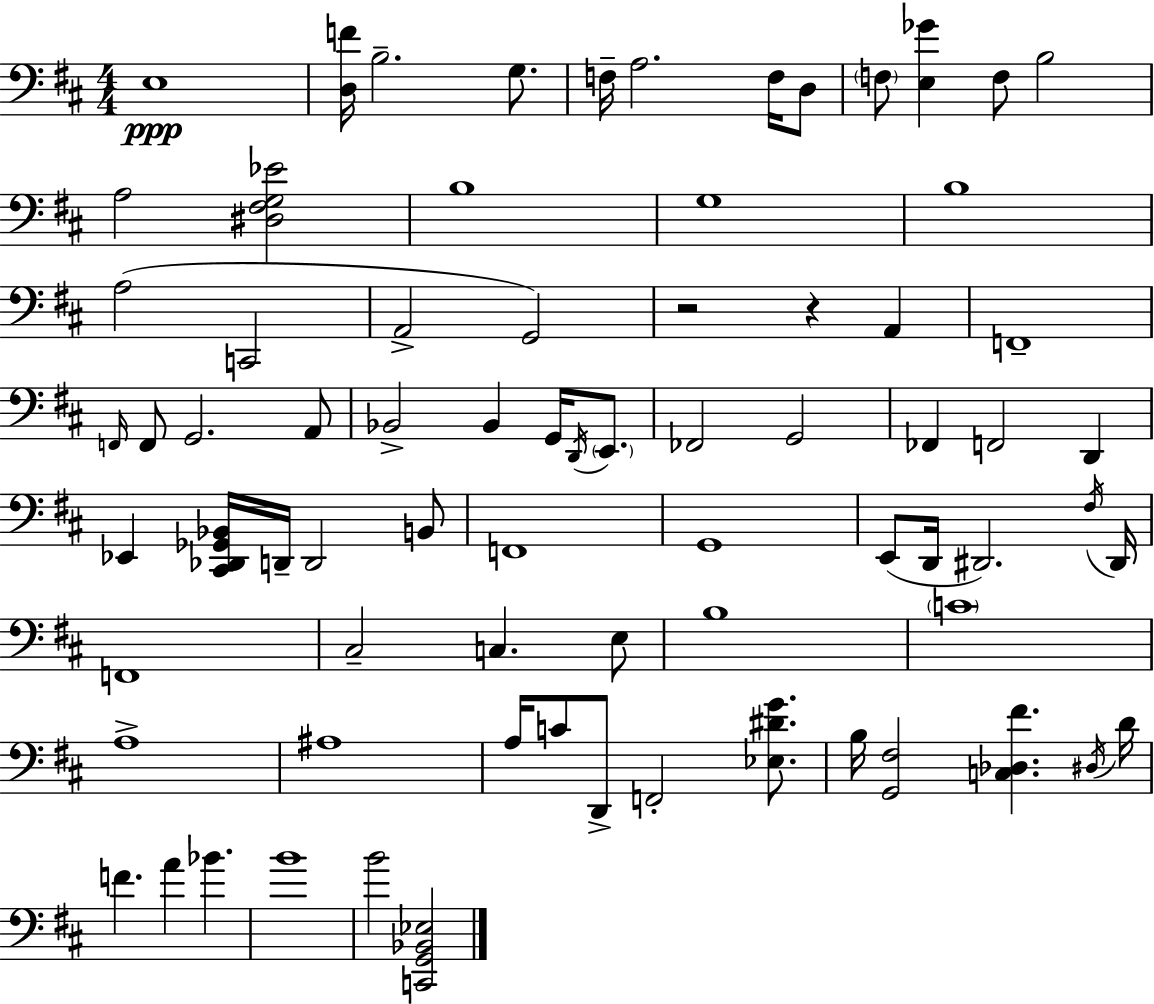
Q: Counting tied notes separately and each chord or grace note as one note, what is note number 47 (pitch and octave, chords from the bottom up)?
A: D#2